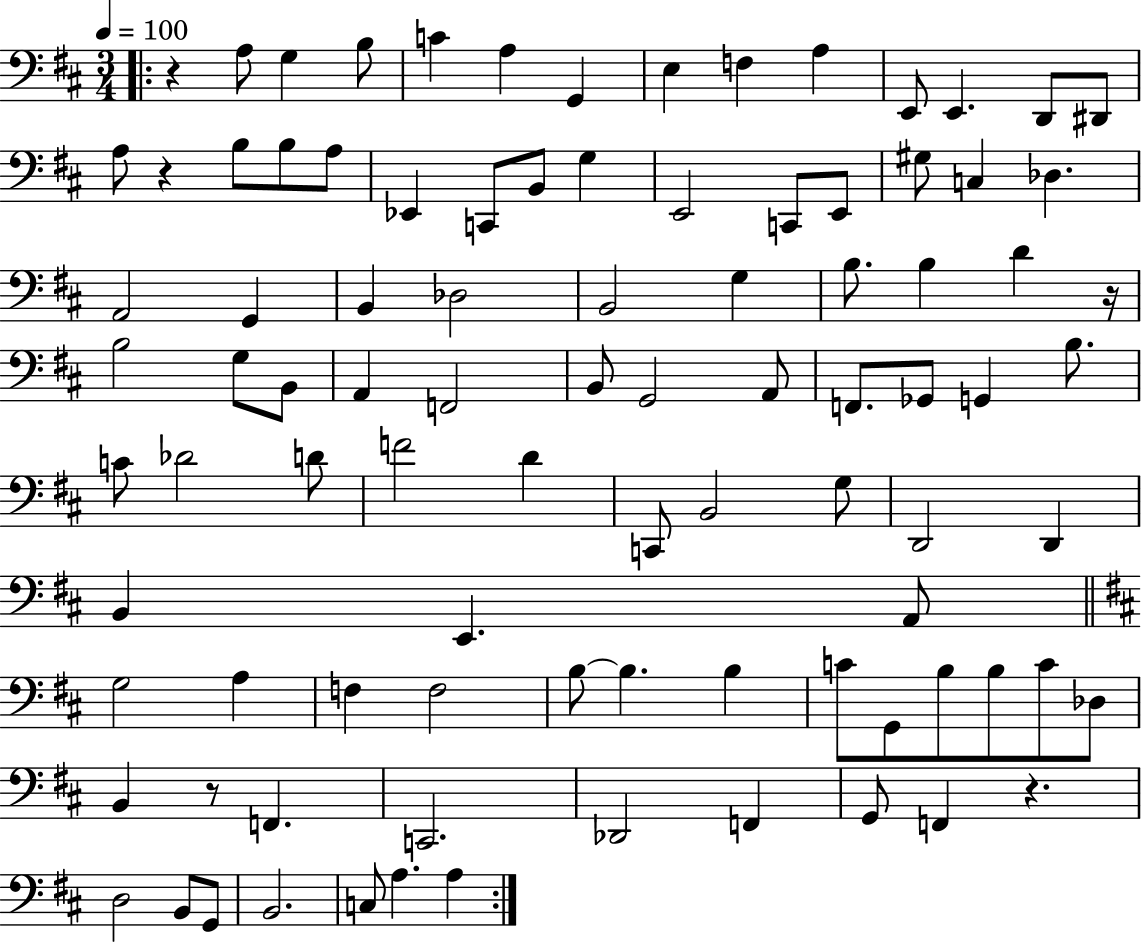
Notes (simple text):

R/q A3/e G3/q B3/e C4/q A3/q G2/q E3/q F3/q A3/q E2/e E2/q. D2/e D#2/e A3/e R/q B3/e B3/e A3/e Eb2/q C2/e B2/e G3/q E2/h C2/e E2/e G#3/e C3/q Db3/q. A2/h G2/q B2/q Db3/h B2/h G3/q B3/e. B3/q D4/q R/s B3/h G3/e B2/e A2/q F2/h B2/e G2/h A2/e F2/e. Gb2/e G2/q B3/e. C4/e Db4/h D4/e F4/h D4/q C2/e B2/h G3/e D2/h D2/q B2/q E2/q. A2/e G3/h A3/q F3/q F3/h B3/e B3/q. B3/q C4/e G2/e B3/e B3/e C4/e Db3/e B2/q R/e F2/q. C2/h. Db2/h F2/q G2/e F2/q R/q. D3/h B2/e G2/e B2/h. C3/e A3/q. A3/q